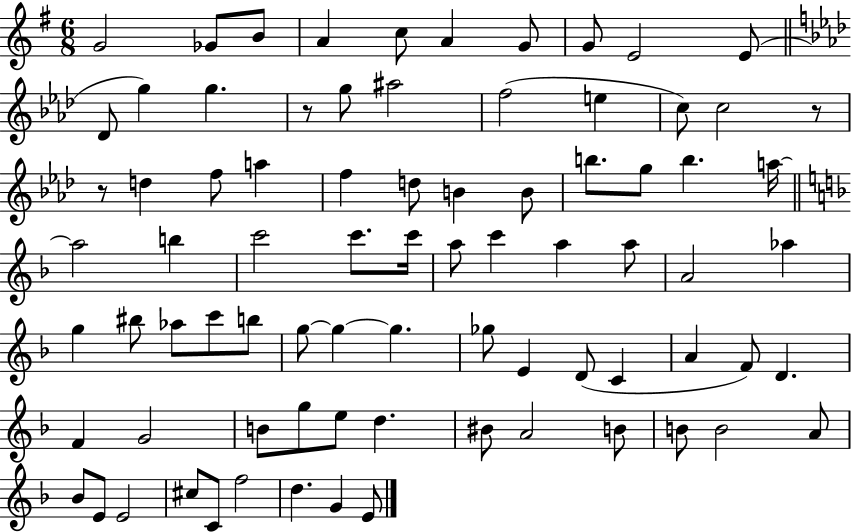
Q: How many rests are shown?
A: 3